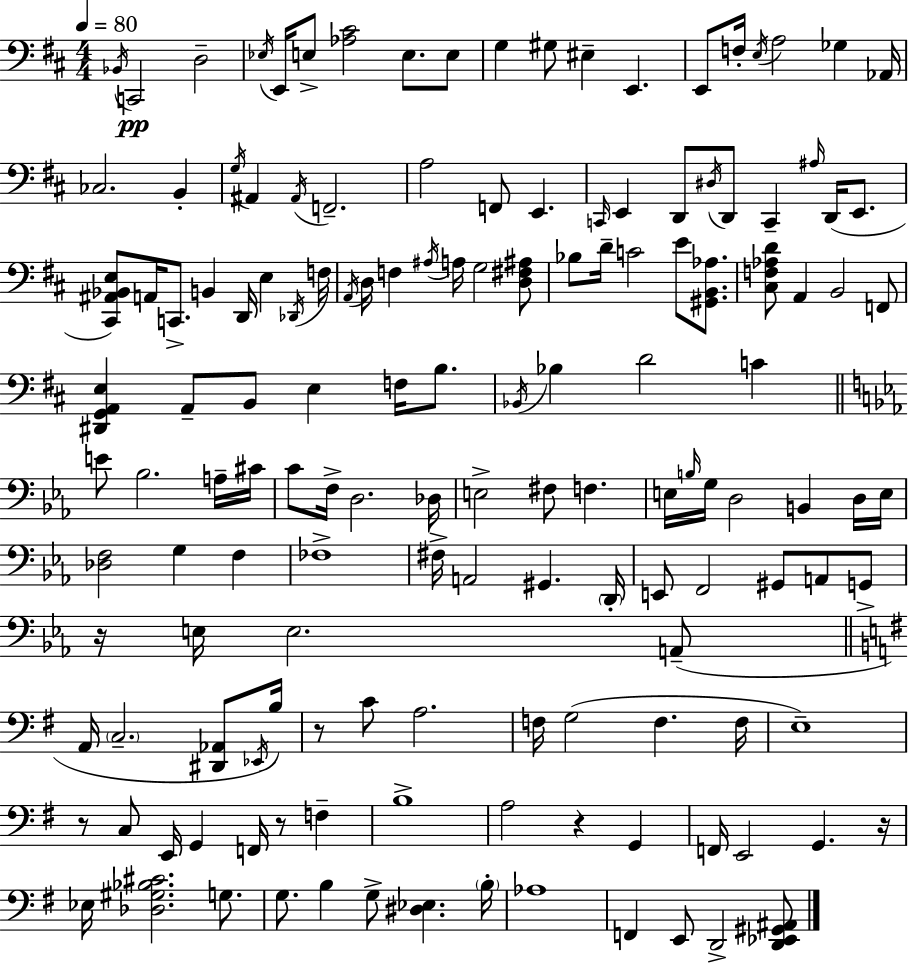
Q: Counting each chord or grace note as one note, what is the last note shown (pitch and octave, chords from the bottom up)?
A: [D2,Eb2,G#2,A#2]